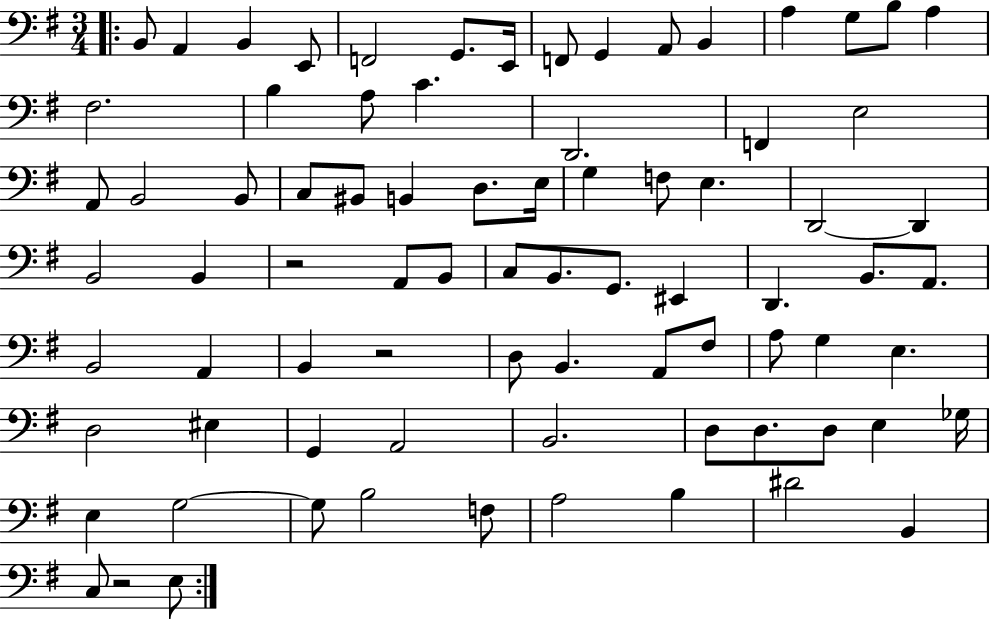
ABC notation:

X:1
T:
M:3/4
L:1/8
K:G clef=bass
|: B,, A,,2 B,,2 E,, | =F,,4 G,,3/2 E,,/2 | =F,, G,,2 A,, B,,2 | A,2 G, B, A,2 |
F,6 | B,2 A, C3 | D,,6 | =F,,2 E,4 |
A,, B,,4 B,, | C, ^B,, =B,,2 D,3/2 E,/2 | G,2 =F, E,3 | D,,4- D,,2 |
B,,4 B,,2 | z4 A,, B,, | C, B,,3/2 G,,3/2 ^E,,2 | D,,3 B,,3/2 A,,3/2 |
B,,4 A,,2 | B,,2 z4 | D, B,,3 A,, F, | A, G,2 E,3 |
D,4 ^E,2 | G,,2 A,,4 | B,,6 | D, D,3/2 D, E,2 _G,/2 |
E,2 G,4- | G, B,4 =F, | A,4 B,2 | ^D4 B,,2 |
C, z4 E, :|